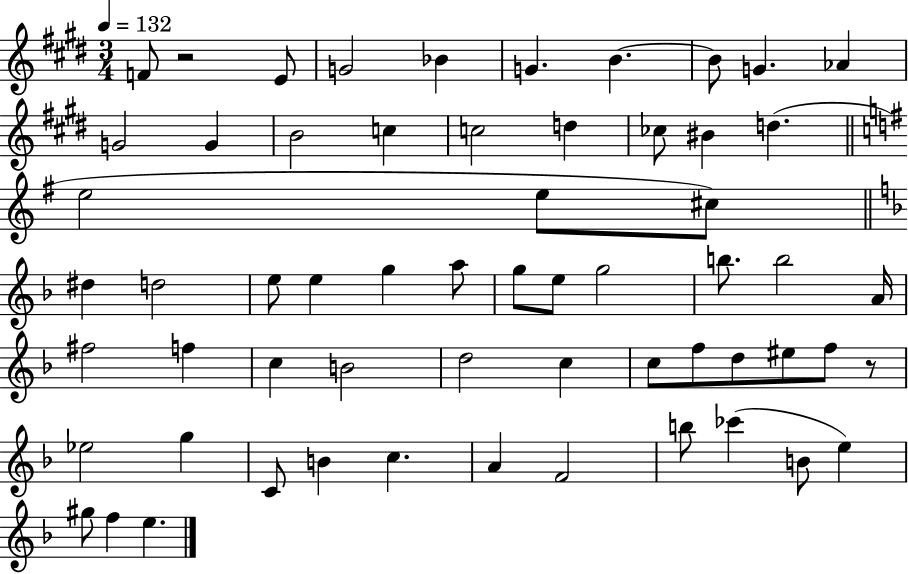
{
  \clef treble
  \numericTimeSignature
  \time 3/4
  \key e \major
  \tempo 4 = 132
  f'8 r2 e'8 | g'2 bes'4 | g'4. b'4.~ | b'8 g'4. aes'4 | \break g'2 g'4 | b'2 c''4 | c''2 d''4 | ces''8 bis'4 d''4.( | \break \bar "||" \break \key g \major e''2 e''8 cis''8) | \bar "||" \break \key f \major dis''4 d''2 | e''8 e''4 g''4 a''8 | g''8 e''8 g''2 | b''8. b''2 a'16 | \break fis''2 f''4 | c''4 b'2 | d''2 c''4 | c''8 f''8 d''8 eis''8 f''8 r8 | \break ees''2 g''4 | c'8 b'4 c''4. | a'4 f'2 | b''8 ces'''4( b'8 e''4) | \break gis''8 f''4 e''4. | \bar "|."
}